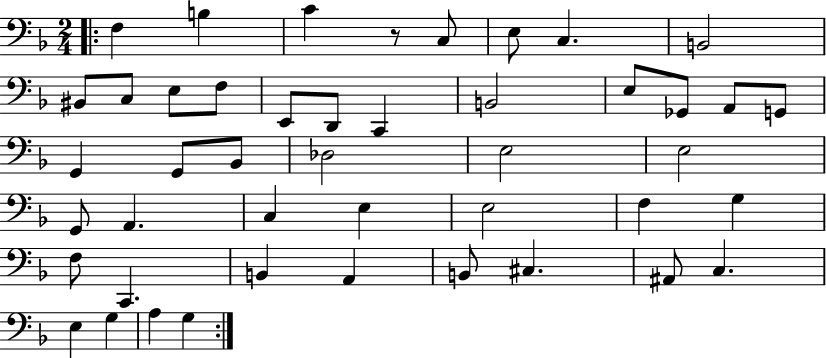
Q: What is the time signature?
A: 2/4